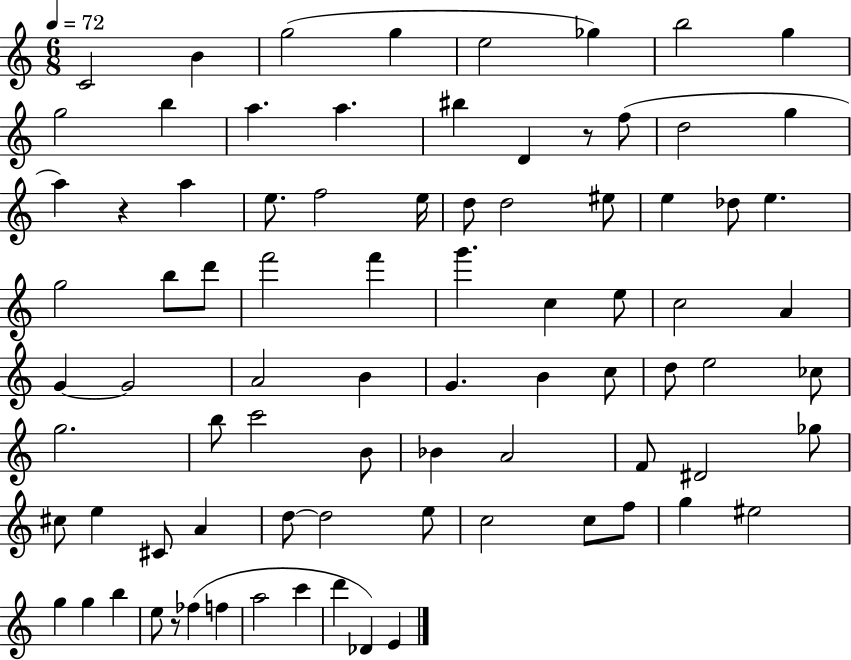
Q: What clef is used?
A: treble